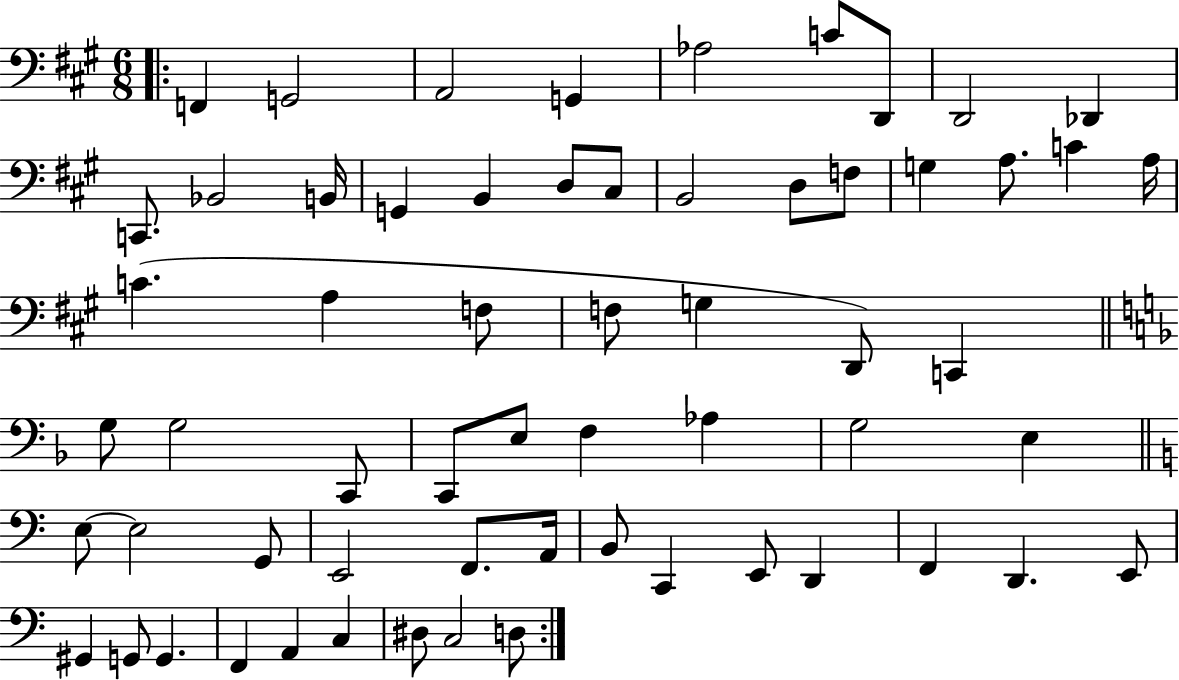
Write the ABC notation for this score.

X:1
T:
M:6/8
L:1/8
K:A clef=bass
|: =F,,2 =G,,4 | A,,4 =G,,2 | _A,4 =C D,, | D,,4 _D,,2 |
=C,,3/2 _B,,4 =B,,/2 | =G,,2 B,,2 D, C, | B,,4 D, =F, | =G,2 A,3/2 =C2 A,/2 |
(=C3 A,2 =F, | =F, =G,2 D,,) =C,,2 ||
K:Dm clef=bass
G, G,4 C,, | C,, E, F,2 _A,2 | G,4 E,2 ||
K:C clef=bass
E,- E,4 G,, | E,,4 F,,3/2 A,,/2 | B,, C,,2 E,, D,,2 | F,,2 D,,3 E,, |
^G,,2 =G,, =G,,3 | F,,2 A,,2 C,2 | ^D, C,4 =D, :|